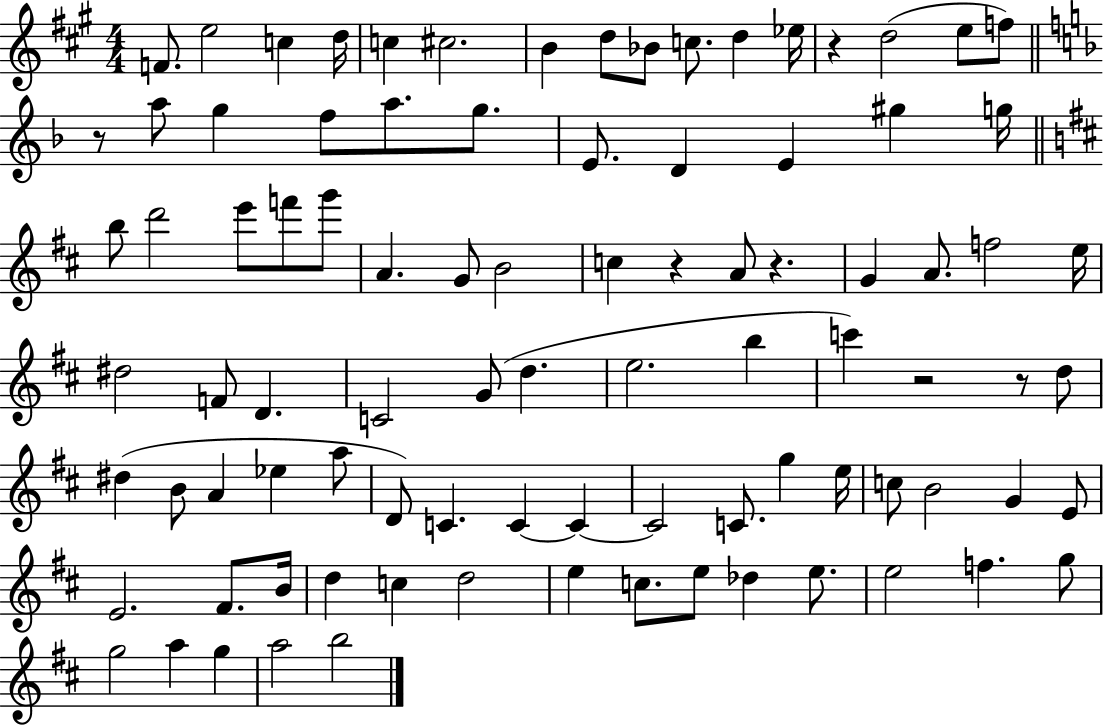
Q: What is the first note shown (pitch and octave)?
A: F4